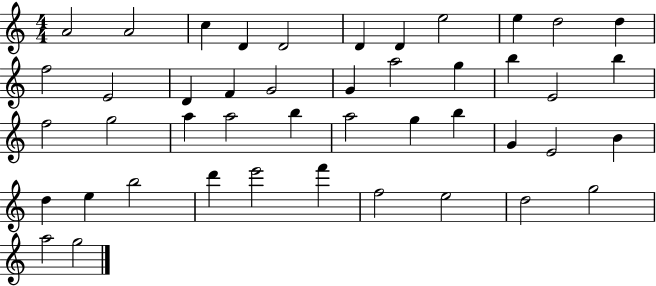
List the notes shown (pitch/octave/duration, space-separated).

A4/h A4/h C5/q D4/q D4/h D4/q D4/q E5/h E5/q D5/h D5/q F5/h E4/h D4/q F4/q G4/h G4/q A5/h G5/q B5/q E4/h B5/q F5/h G5/h A5/q A5/h B5/q A5/h G5/q B5/q G4/q E4/h B4/q D5/q E5/q B5/h D6/q E6/h F6/q F5/h E5/h D5/h G5/h A5/h G5/h